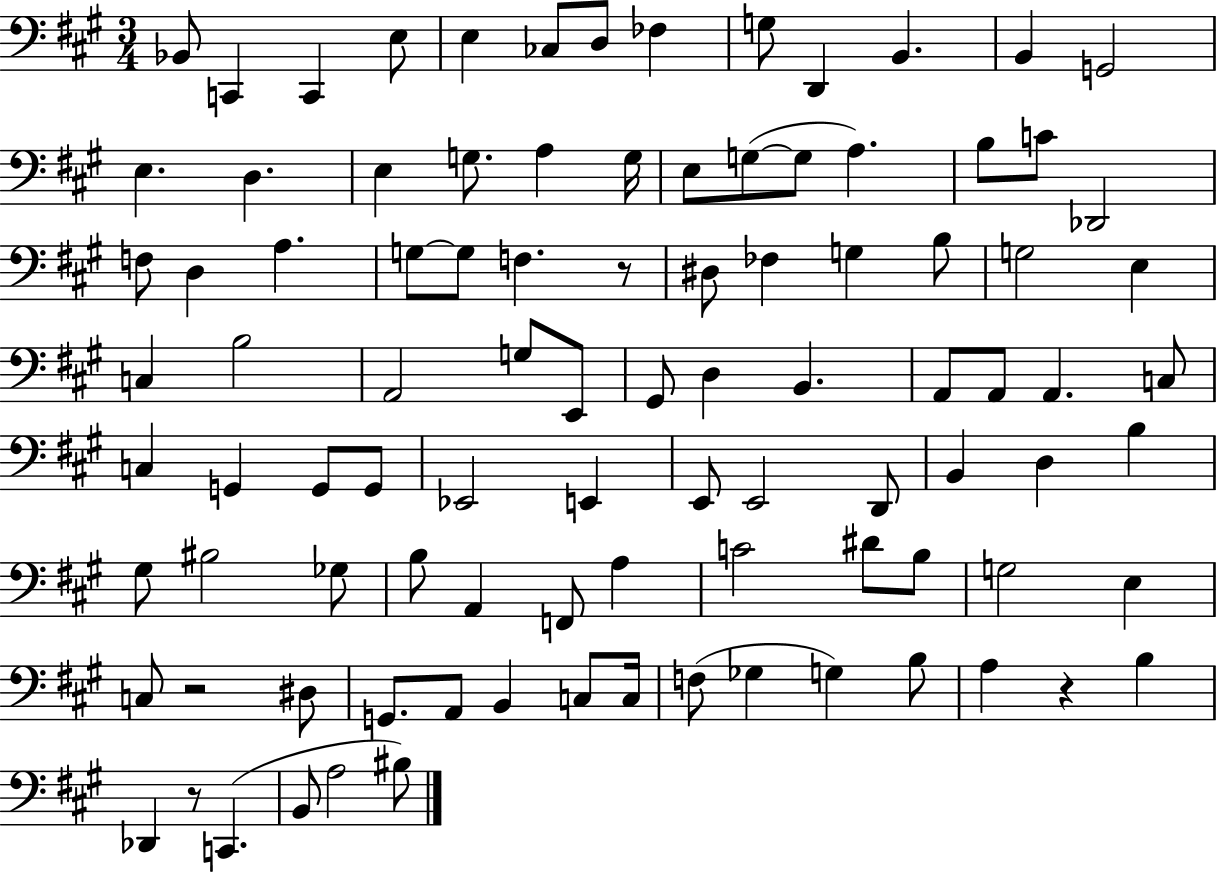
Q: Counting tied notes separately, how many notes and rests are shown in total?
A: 96